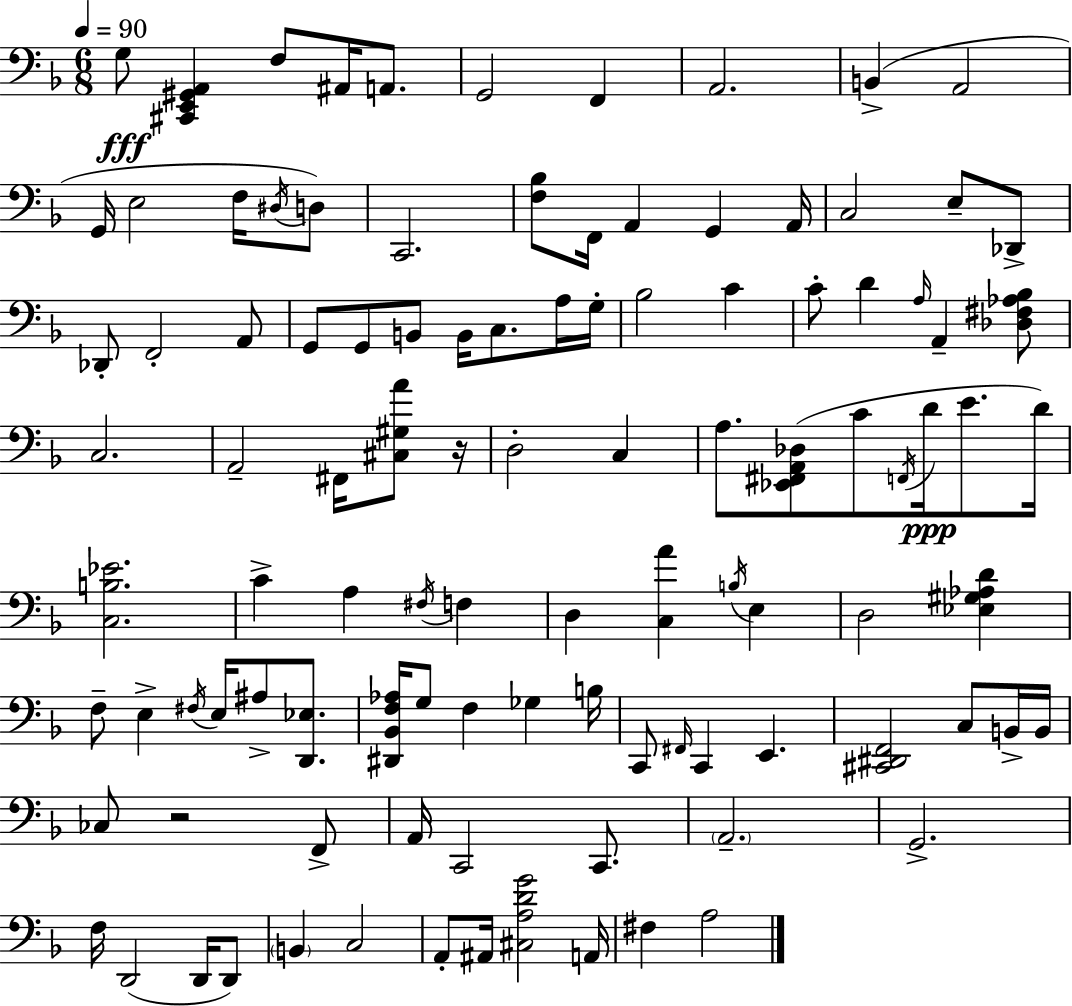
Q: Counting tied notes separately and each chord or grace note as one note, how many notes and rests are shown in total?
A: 105